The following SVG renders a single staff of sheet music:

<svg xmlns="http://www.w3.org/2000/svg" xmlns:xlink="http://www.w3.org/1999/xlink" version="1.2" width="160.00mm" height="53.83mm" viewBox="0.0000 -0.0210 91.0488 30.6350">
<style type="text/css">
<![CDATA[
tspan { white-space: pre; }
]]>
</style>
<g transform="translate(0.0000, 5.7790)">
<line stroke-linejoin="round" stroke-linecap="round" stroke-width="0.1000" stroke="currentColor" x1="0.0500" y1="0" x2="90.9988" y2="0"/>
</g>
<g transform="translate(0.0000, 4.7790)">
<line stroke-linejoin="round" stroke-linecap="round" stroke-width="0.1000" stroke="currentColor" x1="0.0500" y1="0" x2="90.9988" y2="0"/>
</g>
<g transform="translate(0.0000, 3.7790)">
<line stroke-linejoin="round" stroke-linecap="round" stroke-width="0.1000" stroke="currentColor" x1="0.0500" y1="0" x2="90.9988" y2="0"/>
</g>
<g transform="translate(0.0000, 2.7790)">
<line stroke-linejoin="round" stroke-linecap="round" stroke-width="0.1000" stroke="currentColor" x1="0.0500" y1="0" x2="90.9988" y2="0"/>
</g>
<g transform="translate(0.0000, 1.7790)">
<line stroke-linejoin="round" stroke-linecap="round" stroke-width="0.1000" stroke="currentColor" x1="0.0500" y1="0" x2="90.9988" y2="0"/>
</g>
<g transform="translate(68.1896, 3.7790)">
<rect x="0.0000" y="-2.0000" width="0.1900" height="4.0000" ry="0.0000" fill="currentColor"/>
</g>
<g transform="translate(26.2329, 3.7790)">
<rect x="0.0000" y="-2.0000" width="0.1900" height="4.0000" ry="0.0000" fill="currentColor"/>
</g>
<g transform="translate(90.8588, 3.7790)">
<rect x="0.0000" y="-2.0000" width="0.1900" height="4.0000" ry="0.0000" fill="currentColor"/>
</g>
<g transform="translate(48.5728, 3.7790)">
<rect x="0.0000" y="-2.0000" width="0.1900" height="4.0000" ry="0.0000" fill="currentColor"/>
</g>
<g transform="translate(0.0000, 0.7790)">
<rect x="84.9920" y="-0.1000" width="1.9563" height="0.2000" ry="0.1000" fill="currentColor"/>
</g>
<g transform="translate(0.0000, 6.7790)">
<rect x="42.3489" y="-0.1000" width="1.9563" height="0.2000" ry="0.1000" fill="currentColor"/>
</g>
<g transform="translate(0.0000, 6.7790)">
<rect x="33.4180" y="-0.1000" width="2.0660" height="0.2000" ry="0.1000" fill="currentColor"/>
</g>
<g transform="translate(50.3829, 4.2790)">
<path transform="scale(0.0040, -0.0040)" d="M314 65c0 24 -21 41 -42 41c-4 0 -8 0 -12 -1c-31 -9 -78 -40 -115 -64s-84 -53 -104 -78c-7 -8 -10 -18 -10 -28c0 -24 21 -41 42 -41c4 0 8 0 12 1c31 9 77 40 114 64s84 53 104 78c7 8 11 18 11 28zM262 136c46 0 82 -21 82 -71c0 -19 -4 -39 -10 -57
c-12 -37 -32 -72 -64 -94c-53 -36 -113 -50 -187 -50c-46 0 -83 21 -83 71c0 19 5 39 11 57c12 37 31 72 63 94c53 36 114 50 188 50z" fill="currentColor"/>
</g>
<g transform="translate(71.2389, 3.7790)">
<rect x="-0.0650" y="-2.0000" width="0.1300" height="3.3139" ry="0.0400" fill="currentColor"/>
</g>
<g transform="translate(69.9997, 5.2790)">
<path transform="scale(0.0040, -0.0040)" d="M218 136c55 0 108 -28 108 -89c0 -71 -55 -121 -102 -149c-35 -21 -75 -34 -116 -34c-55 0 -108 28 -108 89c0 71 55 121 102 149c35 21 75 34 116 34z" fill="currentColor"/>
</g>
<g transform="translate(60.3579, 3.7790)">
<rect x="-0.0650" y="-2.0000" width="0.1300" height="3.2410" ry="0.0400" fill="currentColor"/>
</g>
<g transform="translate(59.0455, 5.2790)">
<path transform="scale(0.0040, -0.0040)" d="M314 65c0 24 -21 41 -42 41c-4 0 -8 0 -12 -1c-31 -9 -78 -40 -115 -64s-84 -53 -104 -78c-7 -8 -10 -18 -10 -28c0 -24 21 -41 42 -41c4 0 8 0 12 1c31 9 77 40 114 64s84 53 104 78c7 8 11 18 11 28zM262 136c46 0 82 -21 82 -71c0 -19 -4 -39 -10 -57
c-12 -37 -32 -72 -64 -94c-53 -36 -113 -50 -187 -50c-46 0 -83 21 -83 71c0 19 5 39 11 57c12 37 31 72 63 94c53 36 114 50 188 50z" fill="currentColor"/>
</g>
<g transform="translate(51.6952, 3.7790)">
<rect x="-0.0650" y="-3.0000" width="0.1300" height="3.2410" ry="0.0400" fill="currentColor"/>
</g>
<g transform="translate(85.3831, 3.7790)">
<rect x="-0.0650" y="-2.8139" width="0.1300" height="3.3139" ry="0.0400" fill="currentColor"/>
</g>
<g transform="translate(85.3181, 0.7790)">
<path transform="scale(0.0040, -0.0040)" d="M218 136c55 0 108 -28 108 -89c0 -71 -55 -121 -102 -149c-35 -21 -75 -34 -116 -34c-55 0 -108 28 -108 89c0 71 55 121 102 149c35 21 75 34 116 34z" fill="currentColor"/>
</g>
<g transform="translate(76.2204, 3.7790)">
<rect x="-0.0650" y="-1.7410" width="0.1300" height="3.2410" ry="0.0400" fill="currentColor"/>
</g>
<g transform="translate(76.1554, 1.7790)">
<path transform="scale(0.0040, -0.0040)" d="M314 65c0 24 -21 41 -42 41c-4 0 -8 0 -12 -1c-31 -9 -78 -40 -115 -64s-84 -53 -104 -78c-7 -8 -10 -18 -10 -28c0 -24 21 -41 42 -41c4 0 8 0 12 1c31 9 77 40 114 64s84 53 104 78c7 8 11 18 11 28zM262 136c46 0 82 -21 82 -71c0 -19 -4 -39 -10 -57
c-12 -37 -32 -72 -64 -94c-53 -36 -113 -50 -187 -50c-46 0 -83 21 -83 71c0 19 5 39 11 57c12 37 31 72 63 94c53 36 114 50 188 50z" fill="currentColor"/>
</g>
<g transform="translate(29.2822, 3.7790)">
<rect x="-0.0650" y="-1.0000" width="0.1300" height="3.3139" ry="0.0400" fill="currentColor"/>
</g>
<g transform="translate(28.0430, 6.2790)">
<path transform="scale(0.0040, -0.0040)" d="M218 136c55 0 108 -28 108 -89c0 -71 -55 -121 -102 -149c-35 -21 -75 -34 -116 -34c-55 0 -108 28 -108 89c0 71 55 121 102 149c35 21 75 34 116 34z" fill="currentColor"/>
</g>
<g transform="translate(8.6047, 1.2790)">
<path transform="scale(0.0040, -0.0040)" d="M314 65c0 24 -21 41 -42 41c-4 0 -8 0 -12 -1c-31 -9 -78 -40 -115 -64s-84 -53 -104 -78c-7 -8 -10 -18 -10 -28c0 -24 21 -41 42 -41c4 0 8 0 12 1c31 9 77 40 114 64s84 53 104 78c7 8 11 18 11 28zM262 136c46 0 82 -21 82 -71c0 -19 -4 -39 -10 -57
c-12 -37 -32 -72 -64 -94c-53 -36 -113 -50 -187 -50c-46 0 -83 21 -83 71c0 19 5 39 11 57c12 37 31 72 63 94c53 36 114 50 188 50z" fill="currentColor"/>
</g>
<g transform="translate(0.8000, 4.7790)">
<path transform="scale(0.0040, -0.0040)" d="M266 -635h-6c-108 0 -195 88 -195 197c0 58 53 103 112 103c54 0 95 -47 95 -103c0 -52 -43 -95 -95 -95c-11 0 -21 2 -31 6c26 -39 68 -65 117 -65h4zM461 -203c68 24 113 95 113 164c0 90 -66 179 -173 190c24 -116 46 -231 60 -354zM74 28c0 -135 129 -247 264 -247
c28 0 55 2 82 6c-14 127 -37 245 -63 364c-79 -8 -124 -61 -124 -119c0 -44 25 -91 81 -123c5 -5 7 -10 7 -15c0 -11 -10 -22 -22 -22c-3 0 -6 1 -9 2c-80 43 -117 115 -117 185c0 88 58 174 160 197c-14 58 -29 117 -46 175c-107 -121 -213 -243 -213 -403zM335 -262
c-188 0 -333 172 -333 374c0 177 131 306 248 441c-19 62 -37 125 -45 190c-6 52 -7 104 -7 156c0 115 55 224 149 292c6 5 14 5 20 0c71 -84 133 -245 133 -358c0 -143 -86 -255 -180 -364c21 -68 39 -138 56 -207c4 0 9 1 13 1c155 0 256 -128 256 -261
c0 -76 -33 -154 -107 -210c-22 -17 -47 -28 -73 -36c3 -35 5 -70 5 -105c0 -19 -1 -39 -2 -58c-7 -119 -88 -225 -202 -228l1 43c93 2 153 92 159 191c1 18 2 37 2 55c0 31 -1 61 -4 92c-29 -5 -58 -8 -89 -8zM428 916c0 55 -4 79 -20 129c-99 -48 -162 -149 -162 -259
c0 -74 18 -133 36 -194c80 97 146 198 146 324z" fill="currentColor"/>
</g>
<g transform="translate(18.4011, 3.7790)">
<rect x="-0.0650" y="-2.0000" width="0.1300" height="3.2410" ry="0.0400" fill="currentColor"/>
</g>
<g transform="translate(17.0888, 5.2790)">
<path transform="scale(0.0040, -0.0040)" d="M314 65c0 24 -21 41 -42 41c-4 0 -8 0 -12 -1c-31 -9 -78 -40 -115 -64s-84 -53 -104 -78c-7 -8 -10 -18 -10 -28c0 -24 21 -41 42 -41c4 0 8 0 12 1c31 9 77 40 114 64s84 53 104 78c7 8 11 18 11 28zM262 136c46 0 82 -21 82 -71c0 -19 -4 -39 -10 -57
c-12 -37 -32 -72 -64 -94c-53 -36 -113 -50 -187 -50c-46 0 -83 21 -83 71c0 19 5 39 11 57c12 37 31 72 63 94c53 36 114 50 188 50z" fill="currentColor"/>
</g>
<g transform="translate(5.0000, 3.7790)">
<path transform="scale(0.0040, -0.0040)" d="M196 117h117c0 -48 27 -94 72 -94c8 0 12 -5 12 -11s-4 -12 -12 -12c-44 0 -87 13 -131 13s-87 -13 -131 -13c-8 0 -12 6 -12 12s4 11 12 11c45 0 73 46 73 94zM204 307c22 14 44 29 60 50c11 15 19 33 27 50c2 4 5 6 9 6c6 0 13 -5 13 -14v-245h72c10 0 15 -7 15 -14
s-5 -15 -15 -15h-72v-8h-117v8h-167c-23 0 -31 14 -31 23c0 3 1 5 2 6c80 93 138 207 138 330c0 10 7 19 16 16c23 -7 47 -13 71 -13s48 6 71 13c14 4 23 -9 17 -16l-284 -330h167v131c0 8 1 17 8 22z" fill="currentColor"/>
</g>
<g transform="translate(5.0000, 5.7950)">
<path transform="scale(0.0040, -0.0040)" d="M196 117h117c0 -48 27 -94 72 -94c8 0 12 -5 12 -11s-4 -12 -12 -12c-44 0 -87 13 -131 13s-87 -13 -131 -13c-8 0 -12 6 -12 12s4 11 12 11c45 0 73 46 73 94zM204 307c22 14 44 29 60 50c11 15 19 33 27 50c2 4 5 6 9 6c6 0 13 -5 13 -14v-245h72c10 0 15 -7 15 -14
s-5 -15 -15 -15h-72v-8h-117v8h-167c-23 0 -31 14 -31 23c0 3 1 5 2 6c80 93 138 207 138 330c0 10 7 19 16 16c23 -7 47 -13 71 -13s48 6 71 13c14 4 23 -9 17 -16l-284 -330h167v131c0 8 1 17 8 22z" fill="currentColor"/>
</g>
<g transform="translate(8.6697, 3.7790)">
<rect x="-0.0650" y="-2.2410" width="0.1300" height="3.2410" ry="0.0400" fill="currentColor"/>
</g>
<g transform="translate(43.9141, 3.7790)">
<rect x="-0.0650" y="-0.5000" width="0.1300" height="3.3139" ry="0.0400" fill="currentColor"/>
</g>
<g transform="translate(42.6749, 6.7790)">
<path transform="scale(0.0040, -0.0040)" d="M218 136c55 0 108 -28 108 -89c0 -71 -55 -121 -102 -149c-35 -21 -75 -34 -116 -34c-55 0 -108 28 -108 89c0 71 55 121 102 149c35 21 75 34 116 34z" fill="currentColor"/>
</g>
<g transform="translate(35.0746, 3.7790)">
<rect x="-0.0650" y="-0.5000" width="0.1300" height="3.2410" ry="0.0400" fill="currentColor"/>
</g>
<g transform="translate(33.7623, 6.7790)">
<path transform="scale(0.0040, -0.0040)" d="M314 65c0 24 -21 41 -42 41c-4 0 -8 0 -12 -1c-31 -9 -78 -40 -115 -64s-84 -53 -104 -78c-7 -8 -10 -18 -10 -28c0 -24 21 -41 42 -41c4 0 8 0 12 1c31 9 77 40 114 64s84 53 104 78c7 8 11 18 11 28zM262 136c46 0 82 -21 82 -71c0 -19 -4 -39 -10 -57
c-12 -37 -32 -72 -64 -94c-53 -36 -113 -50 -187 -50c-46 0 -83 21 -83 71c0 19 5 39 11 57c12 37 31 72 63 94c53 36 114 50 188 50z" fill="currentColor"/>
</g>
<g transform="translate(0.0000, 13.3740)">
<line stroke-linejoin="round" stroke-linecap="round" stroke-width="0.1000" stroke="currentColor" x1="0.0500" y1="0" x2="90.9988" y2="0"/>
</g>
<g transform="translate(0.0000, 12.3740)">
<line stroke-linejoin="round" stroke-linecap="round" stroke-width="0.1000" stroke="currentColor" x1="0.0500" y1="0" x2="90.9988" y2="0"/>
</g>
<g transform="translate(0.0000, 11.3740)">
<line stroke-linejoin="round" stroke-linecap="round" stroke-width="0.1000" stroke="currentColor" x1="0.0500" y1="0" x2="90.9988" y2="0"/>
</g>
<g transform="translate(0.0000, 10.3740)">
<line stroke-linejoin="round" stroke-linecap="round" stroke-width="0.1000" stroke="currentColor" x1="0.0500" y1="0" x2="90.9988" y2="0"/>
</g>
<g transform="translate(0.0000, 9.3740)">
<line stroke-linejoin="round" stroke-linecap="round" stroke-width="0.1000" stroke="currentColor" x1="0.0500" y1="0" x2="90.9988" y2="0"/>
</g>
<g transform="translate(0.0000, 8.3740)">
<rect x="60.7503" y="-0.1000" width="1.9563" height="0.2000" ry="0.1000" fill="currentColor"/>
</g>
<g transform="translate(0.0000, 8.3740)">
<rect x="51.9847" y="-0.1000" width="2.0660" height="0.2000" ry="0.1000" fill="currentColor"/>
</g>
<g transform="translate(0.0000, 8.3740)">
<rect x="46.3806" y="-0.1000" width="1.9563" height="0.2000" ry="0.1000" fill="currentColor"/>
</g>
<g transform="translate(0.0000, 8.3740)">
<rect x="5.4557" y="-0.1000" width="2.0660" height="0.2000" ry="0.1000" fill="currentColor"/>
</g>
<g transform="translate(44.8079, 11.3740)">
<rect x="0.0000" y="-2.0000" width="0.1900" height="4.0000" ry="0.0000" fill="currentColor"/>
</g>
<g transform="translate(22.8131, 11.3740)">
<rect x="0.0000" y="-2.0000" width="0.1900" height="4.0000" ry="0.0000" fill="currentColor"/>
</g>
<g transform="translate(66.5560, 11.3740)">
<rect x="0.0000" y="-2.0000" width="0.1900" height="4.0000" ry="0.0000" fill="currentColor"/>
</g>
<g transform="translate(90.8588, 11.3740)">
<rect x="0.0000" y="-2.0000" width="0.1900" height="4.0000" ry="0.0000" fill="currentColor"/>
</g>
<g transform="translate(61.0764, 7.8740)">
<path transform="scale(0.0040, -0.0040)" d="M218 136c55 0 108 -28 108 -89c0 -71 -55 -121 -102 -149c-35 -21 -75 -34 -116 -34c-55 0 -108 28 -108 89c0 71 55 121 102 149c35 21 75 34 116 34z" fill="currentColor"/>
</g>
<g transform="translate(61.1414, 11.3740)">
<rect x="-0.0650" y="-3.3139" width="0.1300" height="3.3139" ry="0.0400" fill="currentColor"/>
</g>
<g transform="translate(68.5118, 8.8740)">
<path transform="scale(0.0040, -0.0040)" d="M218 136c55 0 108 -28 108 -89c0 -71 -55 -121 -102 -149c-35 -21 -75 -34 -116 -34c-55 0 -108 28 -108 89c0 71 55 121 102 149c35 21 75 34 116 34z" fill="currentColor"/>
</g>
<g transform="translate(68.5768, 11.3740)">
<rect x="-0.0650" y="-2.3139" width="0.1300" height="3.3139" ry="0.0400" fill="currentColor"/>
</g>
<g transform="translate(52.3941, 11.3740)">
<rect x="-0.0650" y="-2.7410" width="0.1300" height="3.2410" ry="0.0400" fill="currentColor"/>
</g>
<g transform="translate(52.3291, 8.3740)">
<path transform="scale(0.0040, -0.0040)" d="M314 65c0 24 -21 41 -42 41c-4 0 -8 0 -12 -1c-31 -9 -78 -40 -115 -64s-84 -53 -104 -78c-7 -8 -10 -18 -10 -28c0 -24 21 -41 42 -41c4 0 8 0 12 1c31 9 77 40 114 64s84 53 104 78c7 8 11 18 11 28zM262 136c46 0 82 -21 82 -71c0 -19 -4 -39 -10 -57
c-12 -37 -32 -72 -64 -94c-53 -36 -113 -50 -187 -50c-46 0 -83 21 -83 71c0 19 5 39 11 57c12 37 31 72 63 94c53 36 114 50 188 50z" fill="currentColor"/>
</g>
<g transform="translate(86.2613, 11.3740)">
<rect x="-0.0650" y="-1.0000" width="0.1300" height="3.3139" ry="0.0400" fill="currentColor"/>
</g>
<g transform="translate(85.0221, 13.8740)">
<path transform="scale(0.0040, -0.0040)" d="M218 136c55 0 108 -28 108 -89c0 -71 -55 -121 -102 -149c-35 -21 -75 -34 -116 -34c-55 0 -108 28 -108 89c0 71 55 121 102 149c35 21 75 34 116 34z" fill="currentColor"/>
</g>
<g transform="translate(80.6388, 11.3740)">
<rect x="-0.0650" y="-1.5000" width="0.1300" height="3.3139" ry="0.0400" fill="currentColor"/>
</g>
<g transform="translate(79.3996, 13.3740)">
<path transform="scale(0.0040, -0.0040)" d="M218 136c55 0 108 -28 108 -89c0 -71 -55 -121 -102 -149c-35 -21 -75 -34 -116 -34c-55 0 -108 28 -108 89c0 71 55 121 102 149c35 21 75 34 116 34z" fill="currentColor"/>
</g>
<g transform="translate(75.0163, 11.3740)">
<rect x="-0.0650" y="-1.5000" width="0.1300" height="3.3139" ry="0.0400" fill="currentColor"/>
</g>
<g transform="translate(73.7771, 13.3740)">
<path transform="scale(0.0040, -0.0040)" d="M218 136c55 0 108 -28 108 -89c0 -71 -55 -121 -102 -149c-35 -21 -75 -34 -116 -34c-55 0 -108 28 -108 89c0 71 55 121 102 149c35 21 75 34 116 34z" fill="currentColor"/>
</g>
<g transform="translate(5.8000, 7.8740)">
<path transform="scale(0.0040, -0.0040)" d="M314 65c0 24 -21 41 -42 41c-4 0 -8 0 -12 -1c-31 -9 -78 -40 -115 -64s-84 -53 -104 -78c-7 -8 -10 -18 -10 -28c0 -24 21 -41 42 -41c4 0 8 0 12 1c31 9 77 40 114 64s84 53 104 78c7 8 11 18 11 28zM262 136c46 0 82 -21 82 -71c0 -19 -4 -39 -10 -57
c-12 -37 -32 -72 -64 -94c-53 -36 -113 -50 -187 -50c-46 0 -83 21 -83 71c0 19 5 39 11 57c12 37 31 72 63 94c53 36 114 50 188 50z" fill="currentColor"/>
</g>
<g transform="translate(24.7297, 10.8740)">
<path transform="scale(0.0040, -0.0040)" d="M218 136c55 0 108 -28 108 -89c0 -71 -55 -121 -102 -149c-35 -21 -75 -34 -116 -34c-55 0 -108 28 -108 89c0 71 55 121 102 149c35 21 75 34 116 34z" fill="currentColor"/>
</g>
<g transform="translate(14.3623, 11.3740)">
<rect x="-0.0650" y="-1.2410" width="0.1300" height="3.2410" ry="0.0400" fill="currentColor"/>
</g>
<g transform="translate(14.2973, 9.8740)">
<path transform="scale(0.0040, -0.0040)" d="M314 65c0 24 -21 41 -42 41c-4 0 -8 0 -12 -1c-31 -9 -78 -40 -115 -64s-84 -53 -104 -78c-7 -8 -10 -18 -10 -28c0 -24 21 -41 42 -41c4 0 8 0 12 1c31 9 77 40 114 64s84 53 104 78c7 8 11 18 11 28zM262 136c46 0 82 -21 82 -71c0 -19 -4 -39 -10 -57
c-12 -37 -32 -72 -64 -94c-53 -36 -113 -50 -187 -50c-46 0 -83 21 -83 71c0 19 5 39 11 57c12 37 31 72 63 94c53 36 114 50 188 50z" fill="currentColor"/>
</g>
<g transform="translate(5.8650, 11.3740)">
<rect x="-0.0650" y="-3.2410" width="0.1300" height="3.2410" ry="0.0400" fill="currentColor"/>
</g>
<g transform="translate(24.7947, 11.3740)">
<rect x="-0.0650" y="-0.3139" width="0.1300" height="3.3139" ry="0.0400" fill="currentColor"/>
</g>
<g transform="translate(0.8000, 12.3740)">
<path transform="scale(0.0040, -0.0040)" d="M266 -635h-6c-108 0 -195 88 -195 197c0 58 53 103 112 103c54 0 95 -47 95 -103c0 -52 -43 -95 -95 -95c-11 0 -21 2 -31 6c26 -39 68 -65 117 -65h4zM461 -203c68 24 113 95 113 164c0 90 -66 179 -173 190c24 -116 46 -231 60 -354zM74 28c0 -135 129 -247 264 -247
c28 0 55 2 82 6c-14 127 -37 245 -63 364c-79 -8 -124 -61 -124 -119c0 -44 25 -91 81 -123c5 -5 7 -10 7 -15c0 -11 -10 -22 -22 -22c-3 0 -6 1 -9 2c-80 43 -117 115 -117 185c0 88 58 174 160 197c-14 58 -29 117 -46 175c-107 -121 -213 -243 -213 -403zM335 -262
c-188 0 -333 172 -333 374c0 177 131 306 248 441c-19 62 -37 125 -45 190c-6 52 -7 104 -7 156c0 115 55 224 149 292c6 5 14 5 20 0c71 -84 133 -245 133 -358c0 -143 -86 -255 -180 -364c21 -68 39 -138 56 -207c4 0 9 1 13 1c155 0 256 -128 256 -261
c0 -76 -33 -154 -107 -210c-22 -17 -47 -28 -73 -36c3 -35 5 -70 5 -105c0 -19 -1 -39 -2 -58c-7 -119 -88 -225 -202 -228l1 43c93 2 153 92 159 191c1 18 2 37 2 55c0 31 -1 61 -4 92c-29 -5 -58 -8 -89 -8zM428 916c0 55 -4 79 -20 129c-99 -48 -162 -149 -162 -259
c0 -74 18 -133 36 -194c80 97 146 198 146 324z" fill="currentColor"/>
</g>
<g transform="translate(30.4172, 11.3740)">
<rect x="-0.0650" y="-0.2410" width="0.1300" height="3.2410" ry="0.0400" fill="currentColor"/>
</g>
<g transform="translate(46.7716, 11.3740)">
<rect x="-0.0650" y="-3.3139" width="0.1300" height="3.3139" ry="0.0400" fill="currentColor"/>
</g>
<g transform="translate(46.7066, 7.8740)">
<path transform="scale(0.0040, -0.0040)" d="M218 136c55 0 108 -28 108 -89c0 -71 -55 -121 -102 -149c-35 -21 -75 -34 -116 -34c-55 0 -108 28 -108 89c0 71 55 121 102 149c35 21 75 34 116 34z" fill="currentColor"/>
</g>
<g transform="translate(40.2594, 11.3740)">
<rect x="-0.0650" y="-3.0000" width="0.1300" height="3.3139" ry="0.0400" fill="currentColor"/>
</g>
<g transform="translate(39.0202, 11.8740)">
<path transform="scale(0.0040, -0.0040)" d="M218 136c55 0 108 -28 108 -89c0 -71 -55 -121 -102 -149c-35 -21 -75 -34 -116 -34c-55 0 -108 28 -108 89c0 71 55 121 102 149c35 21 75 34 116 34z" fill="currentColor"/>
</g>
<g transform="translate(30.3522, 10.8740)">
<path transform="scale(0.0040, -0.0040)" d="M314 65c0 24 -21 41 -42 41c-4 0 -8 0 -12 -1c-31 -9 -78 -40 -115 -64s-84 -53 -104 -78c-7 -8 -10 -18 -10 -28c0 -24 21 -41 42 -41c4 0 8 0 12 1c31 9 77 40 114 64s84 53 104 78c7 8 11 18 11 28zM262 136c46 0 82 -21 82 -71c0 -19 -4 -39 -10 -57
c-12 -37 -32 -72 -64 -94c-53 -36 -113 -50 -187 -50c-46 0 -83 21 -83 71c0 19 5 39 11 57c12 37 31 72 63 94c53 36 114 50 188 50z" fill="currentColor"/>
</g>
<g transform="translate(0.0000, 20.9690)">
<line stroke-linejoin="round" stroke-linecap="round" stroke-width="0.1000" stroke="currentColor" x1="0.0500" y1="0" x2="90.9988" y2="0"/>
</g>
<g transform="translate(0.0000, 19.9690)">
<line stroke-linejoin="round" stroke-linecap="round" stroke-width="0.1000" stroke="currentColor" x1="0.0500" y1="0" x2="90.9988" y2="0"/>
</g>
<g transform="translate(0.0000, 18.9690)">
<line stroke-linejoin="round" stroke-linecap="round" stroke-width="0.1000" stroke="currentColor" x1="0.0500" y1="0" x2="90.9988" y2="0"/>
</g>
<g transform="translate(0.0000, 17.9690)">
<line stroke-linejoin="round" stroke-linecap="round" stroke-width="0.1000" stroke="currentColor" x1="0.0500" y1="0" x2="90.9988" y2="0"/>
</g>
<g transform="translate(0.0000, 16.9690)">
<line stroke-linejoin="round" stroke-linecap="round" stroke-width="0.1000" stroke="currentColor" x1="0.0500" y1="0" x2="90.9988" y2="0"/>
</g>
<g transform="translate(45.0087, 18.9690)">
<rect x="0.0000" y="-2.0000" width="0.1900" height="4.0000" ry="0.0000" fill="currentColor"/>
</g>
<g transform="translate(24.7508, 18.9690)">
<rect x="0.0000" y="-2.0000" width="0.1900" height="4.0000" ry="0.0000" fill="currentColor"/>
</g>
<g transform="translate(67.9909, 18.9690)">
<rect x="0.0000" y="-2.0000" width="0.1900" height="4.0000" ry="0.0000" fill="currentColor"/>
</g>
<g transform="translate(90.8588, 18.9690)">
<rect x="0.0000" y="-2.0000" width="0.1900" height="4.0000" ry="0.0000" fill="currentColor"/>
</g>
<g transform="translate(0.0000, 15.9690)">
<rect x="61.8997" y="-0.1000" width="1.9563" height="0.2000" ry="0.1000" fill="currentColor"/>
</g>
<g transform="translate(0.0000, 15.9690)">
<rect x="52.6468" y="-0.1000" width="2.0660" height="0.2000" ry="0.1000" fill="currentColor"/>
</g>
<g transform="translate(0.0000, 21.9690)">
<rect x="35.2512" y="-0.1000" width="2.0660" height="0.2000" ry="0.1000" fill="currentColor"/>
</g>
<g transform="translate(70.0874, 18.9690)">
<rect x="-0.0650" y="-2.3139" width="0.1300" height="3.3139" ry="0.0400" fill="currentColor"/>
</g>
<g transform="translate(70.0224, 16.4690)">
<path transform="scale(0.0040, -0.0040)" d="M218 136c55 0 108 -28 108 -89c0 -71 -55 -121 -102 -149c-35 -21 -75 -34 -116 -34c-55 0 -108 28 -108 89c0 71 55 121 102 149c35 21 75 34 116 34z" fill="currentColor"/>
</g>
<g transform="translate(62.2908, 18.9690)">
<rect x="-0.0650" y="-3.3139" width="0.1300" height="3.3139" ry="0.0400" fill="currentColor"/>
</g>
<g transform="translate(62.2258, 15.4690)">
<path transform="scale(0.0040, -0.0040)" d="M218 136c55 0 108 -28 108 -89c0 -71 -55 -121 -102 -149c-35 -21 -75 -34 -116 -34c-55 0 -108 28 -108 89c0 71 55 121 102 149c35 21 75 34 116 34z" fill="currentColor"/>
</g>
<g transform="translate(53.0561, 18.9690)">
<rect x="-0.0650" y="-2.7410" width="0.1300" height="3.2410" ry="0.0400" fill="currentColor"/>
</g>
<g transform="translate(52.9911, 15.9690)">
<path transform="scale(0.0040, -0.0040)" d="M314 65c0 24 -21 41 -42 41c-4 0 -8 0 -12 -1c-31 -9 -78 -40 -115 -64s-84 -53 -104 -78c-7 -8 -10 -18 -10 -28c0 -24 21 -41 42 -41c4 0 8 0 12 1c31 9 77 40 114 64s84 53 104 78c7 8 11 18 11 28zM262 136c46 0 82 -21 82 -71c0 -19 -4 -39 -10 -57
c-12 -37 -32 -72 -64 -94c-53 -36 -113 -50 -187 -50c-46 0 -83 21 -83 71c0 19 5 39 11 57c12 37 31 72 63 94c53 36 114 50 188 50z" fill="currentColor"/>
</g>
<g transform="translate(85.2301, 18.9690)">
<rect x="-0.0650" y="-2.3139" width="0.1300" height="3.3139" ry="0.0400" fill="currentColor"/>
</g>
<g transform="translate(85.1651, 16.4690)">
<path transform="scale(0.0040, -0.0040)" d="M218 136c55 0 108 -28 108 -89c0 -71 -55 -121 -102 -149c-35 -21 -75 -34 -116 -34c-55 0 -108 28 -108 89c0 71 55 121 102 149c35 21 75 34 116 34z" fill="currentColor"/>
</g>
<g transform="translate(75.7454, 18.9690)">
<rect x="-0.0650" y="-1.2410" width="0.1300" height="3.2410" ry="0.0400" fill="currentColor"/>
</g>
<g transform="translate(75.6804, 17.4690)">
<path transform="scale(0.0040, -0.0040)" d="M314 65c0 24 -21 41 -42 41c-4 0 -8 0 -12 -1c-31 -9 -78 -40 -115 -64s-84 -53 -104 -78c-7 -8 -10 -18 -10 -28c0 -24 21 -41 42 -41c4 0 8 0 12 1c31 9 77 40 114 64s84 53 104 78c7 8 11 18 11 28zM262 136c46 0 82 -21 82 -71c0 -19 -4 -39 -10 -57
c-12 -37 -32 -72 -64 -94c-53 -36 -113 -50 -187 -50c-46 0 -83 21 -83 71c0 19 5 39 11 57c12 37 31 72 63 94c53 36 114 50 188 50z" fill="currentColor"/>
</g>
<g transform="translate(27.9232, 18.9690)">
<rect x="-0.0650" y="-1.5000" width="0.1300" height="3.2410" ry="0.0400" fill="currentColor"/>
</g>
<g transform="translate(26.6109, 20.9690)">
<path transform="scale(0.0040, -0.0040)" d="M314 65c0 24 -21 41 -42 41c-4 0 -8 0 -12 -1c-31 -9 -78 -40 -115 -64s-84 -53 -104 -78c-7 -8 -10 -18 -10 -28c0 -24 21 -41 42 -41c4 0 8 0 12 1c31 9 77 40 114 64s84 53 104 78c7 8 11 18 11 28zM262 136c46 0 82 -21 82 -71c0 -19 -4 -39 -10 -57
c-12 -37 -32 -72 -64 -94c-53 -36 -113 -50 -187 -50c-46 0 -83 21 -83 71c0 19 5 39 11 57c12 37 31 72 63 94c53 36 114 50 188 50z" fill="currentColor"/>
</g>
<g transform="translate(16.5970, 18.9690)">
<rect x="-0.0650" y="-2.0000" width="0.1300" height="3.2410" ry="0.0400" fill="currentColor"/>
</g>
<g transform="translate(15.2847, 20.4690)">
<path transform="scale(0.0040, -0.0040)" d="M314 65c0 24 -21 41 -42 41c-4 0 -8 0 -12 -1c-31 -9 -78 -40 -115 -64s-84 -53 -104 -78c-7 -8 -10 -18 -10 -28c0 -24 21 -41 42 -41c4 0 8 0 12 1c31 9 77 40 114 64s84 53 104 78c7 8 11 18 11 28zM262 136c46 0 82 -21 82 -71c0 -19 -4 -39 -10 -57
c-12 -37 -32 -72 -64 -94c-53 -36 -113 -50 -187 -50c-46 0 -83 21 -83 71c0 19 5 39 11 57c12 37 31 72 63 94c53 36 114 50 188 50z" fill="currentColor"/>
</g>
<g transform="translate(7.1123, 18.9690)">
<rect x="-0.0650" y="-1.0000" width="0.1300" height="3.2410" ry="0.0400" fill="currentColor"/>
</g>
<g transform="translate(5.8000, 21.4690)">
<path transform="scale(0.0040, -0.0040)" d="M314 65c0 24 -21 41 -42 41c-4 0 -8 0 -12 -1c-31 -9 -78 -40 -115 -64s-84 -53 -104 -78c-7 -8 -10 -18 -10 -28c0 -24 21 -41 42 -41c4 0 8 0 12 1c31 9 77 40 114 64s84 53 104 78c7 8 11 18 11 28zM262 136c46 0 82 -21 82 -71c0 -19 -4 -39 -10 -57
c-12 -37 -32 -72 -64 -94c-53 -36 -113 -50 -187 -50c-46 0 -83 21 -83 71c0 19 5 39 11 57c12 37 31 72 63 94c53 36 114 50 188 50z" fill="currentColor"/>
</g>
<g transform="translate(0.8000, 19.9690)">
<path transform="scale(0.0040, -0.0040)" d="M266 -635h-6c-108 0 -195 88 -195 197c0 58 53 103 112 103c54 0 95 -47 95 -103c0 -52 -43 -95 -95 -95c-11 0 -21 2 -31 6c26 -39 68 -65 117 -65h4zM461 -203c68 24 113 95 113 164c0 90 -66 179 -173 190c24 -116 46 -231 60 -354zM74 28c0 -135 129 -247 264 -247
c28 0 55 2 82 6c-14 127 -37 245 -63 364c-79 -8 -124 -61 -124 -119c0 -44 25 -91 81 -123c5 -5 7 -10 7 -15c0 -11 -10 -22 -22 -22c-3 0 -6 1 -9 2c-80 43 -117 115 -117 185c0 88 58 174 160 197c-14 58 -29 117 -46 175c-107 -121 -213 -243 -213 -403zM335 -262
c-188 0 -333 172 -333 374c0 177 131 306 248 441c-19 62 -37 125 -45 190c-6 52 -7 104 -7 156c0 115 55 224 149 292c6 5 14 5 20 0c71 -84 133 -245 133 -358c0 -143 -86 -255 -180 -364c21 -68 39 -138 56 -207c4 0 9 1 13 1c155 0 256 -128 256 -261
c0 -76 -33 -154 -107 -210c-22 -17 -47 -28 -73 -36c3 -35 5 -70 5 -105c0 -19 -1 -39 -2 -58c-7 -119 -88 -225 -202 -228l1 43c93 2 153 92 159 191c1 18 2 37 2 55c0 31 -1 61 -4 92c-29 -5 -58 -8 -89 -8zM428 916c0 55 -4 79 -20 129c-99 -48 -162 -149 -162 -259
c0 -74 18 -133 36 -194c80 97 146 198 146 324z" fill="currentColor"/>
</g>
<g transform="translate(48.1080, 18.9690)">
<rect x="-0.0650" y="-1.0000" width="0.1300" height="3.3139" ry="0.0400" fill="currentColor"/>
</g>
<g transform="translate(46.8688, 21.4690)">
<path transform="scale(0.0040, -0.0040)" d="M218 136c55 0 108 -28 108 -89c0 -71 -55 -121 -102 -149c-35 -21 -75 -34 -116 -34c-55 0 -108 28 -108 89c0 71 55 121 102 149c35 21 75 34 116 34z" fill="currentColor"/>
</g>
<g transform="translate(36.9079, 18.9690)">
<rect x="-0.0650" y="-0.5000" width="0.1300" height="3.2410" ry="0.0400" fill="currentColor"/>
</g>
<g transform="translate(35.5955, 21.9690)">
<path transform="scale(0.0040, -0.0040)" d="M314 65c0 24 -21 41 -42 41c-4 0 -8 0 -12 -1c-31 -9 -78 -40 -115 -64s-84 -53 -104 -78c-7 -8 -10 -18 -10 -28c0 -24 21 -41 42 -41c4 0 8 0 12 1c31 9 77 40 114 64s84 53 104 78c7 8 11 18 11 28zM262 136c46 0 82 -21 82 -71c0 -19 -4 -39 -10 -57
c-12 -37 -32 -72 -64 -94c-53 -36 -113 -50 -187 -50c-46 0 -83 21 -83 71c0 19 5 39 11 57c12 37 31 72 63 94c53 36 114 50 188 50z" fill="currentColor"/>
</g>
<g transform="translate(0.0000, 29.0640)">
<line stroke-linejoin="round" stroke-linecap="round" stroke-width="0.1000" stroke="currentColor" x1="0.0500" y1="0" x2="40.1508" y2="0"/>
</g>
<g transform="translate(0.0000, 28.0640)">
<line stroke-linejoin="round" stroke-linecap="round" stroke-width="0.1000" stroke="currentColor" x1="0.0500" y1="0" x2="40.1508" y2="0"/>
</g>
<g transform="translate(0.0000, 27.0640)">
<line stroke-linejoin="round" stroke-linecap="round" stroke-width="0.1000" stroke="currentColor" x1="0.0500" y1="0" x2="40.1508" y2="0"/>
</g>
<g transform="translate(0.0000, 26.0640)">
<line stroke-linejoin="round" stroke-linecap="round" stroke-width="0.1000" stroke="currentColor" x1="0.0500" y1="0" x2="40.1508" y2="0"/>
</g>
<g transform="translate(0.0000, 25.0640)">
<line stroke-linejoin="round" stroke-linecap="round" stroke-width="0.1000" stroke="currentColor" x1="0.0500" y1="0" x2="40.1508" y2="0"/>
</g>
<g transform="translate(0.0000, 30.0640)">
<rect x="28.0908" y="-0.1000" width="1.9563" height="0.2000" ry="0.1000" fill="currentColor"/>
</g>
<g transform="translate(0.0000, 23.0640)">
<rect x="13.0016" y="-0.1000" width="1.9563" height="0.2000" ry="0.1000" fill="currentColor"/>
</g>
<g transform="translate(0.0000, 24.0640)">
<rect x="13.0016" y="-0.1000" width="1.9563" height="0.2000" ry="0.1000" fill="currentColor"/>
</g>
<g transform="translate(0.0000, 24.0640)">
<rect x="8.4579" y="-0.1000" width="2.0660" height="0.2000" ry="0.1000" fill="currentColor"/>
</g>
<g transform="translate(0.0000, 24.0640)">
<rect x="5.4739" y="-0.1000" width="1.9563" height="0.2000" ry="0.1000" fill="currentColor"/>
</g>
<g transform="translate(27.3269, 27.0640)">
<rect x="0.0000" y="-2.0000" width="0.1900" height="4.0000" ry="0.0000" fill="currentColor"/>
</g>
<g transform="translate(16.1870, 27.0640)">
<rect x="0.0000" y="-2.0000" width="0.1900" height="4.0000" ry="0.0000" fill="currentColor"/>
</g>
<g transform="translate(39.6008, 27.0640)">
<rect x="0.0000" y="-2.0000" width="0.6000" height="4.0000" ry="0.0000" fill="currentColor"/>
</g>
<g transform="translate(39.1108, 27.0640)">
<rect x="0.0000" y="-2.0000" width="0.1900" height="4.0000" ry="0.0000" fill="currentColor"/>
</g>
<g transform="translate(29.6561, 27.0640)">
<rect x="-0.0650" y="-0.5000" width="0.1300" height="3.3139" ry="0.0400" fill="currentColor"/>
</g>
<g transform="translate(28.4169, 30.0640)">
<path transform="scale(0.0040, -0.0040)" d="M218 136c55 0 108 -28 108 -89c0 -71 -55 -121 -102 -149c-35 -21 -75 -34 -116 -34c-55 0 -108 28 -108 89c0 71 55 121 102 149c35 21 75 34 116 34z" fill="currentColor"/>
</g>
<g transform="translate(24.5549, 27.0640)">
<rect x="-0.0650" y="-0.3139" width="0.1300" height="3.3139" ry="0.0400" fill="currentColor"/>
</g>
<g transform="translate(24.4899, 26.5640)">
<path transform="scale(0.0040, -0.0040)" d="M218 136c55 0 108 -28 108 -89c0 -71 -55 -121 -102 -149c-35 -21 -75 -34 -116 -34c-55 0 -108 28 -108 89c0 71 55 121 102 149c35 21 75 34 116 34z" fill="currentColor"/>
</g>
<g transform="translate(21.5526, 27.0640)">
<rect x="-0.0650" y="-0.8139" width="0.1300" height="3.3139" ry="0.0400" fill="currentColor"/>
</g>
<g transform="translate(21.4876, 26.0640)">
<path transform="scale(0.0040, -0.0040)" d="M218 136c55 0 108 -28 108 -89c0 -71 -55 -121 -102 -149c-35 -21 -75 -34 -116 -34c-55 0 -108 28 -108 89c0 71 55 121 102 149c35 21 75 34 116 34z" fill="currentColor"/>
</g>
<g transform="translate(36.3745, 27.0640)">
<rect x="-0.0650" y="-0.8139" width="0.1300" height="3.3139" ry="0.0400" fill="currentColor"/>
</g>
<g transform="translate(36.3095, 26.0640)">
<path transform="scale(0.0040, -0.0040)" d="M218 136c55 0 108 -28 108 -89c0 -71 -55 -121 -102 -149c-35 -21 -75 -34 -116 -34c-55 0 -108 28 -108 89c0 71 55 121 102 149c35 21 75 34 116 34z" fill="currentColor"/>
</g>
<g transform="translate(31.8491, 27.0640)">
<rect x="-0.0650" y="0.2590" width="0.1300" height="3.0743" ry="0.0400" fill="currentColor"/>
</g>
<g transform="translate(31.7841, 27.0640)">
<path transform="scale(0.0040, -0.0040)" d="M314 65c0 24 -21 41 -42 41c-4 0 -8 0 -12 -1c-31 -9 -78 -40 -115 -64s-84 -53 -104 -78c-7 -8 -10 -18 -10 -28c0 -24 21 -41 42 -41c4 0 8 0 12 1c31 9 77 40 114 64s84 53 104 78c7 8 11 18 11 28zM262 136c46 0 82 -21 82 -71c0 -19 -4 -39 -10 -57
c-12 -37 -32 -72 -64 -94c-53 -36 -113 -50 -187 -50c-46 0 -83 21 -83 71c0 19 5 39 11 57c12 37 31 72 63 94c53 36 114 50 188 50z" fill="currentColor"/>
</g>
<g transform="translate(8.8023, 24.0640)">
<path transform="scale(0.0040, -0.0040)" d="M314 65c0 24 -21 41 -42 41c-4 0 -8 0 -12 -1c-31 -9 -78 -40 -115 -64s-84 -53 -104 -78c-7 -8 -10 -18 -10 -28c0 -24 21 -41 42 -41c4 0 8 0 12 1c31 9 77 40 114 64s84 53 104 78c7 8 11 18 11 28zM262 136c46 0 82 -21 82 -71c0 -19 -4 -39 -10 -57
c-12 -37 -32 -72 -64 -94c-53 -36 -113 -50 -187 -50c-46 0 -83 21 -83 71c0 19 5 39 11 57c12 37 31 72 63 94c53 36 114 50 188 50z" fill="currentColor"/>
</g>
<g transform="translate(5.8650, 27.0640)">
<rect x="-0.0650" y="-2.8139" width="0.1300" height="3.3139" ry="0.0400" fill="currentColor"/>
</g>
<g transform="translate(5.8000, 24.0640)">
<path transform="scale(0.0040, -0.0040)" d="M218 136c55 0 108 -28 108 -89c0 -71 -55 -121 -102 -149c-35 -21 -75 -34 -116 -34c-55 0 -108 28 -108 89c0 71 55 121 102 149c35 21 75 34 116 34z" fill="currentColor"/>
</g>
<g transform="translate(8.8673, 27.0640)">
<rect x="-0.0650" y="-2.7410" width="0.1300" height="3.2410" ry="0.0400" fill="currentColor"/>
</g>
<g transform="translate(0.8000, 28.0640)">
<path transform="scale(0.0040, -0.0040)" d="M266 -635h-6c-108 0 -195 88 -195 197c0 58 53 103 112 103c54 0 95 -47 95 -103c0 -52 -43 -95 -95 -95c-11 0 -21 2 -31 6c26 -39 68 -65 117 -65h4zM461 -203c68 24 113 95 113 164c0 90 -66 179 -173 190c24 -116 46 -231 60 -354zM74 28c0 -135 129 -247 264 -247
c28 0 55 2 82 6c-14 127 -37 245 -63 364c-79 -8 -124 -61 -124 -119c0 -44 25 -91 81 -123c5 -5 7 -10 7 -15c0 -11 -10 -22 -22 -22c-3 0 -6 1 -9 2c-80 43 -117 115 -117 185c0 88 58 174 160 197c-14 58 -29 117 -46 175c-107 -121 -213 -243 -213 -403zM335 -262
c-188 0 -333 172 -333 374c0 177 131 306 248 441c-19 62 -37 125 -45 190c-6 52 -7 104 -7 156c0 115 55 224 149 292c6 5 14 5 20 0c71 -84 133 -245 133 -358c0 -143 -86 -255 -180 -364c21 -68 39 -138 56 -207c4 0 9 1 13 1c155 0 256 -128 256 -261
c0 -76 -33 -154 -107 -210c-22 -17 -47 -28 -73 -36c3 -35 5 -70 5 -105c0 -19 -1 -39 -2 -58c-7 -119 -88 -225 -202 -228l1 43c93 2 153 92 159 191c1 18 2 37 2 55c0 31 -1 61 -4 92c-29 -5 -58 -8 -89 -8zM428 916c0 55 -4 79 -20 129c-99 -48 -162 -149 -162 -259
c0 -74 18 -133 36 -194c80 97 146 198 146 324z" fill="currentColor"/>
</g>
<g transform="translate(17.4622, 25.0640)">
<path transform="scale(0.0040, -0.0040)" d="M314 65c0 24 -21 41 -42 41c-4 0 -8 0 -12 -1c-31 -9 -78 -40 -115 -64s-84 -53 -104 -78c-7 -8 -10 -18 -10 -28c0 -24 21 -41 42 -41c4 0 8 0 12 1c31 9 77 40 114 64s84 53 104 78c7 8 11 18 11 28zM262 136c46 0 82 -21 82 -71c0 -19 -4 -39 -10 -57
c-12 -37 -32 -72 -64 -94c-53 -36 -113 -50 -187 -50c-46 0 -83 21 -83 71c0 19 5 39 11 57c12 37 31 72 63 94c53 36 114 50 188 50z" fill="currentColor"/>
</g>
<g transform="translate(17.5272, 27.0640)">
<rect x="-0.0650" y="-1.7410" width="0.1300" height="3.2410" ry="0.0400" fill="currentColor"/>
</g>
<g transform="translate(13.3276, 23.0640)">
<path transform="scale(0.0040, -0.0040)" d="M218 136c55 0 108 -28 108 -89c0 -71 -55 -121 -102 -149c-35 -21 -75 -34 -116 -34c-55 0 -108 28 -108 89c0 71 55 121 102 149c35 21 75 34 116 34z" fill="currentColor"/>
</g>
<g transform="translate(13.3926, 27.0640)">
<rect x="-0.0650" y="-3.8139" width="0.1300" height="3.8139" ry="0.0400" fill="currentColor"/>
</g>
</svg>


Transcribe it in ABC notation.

X:1
T:
M:4/4
L:1/8
K:C
g4 F4 | D2 C4 C2 | A4 F4 | F2 f4 a2 |
b4 e4 | c2 c4 A2 | b2 a4 b2 | g2 E2 E2 D2 |
D4 F4 | E4 C4 | D2 a4 b2 | g2 e4 g2 |
a2 a4 c'2 | f4 d2 c2 | C2 B4 d2 |]